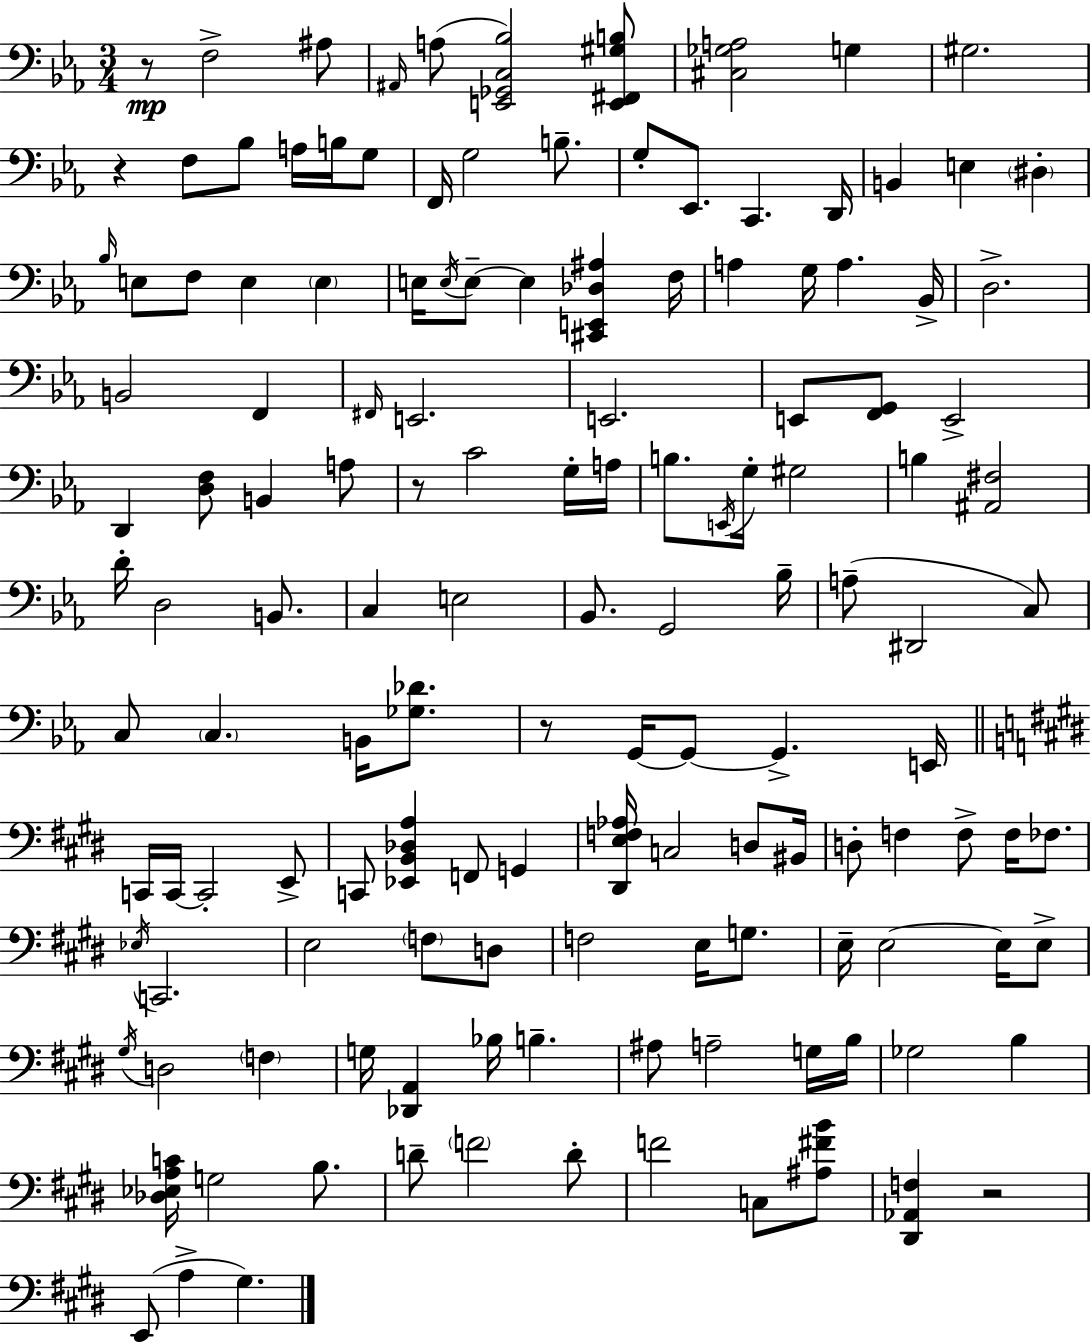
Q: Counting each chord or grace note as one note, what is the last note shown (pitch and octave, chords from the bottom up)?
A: G#3